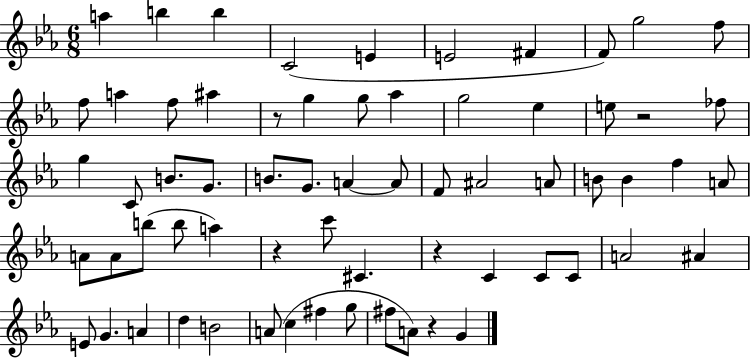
A5/q B5/q B5/q C4/h E4/q E4/h F#4/q F4/e G5/h F5/e F5/e A5/q F5/e A#5/q R/e G5/q G5/e Ab5/q G5/h Eb5/q E5/e R/h Fb5/e G5/q C4/e B4/e. G4/e. B4/e. G4/e. A4/q A4/e F4/e A#4/h A4/e B4/e B4/q F5/q A4/e A4/e A4/e B5/e B5/e A5/q R/q C6/e C#4/q. R/q C4/q C4/e C4/e A4/h A#4/q E4/e G4/q. A4/q D5/q B4/h A4/e C5/q F#5/q G5/e F#5/e A4/e R/q G4/q